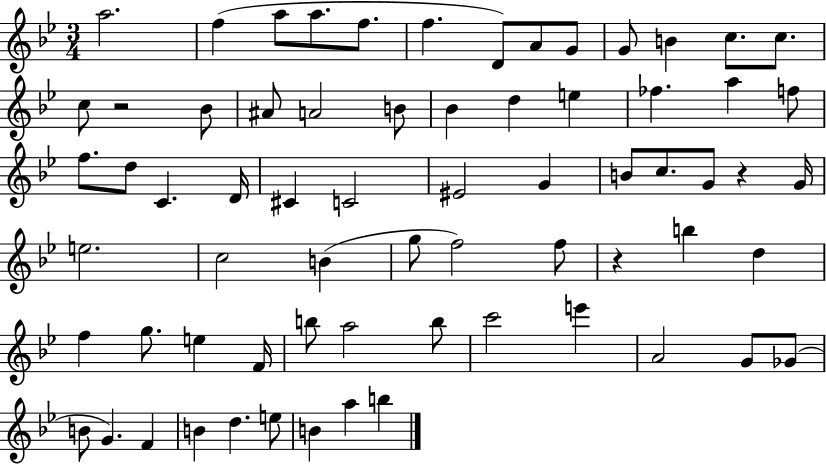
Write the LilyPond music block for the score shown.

{
  \clef treble
  \numericTimeSignature
  \time 3/4
  \key bes \major
  a''2. | f''4( a''8 a''8. f''8. | f''4. d'8) a'8 g'8 | g'8 b'4 c''8. c''8. | \break c''8 r2 bes'8 | ais'8 a'2 b'8 | bes'4 d''4 e''4 | fes''4. a''4 f''8 | \break f''8. d''8 c'4. d'16 | cis'4 c'2 | eis'2 g'4 | b'8 c''8. g'8 r4 g'16 | \break e''2. | c''2 b'4( | g''8 f''2) f''8 | r4 b''4 d''4 | \break f''4 g''8. e''4 f'16 | b''8 a''2 b''8 | c'''2 e'''4 | a'2 g'8 ges'8( | \break b'8 g'4.) f'4 | b'4 d''4. e''8 | b'4 a''4 b''4 | \bar "|."
}